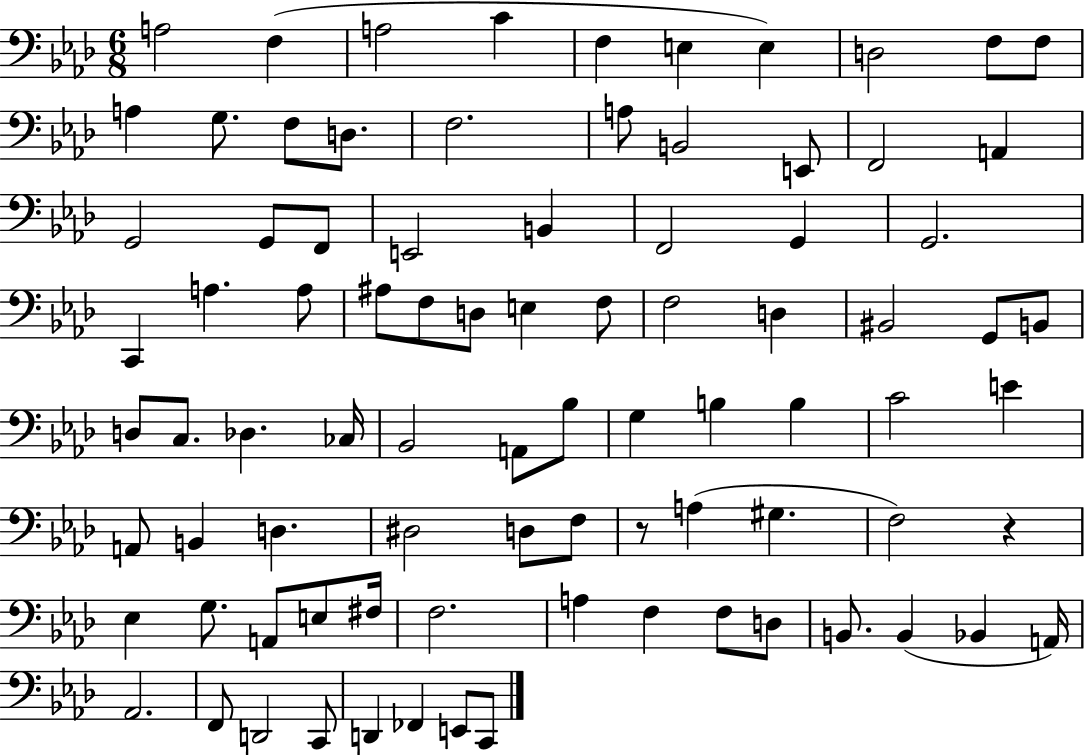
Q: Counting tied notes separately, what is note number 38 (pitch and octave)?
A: D3